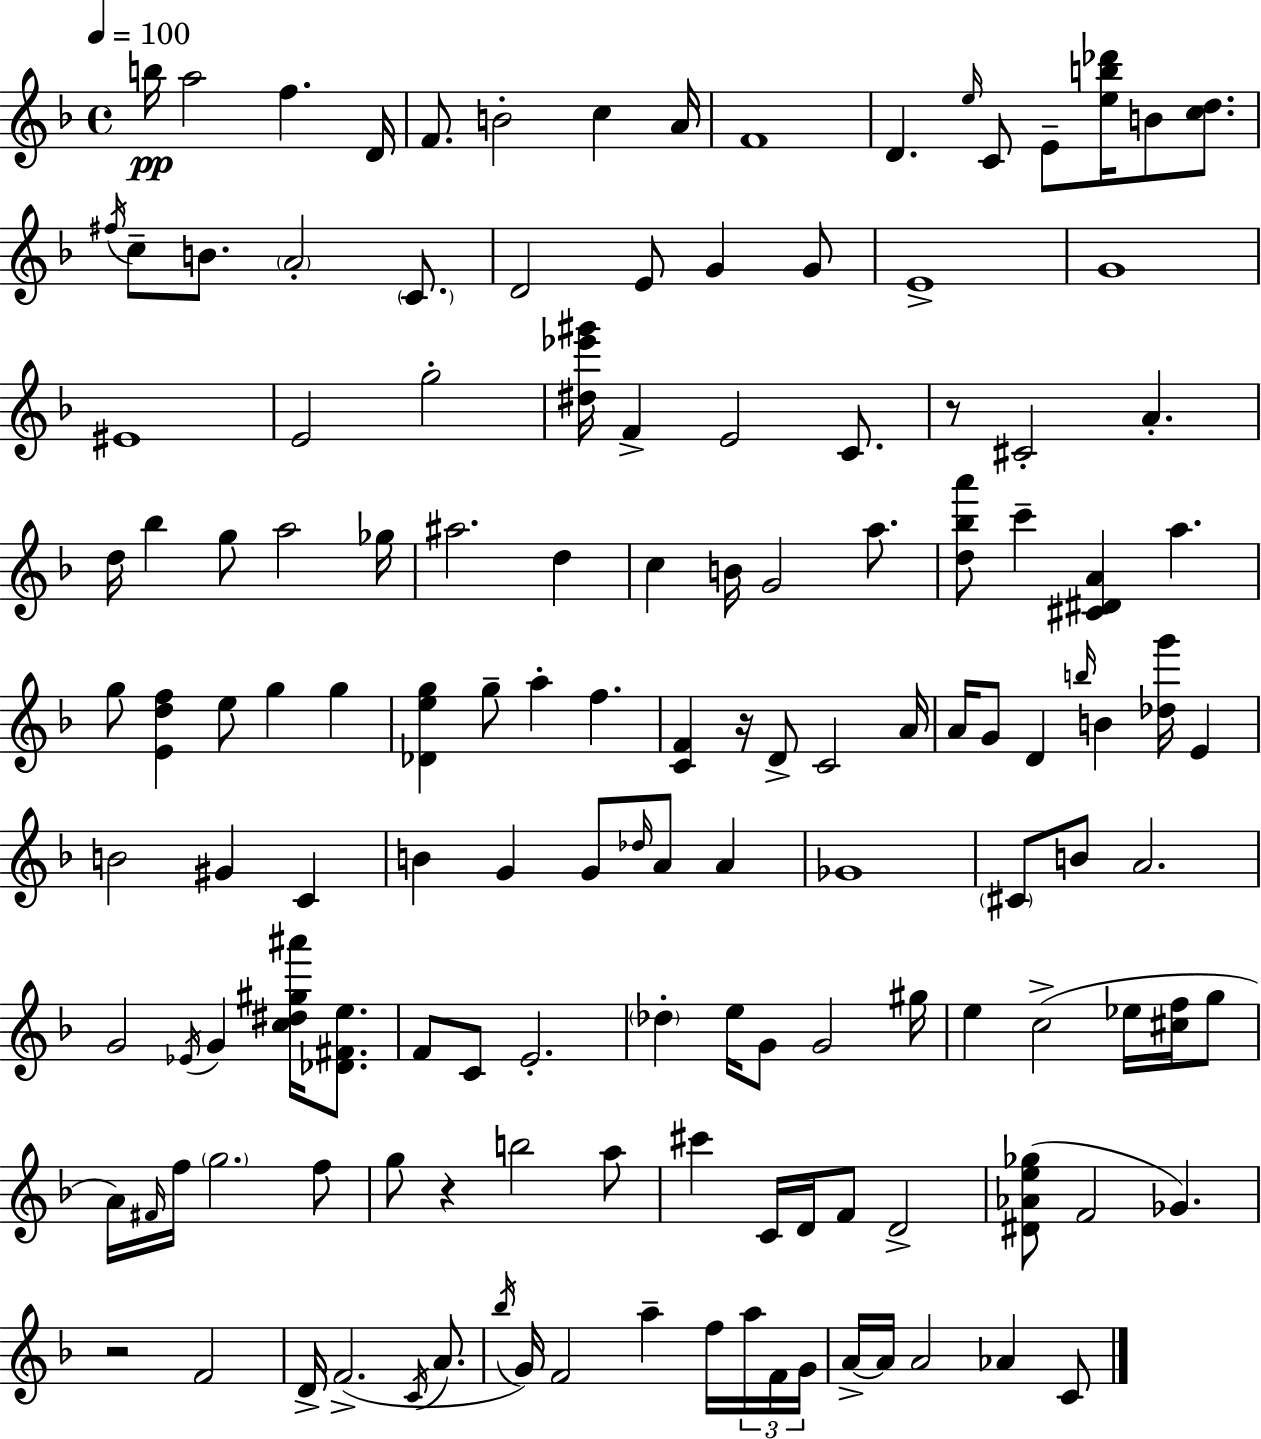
B5/s A5/h F5/q. D4/s F4/e. B4/h C5/q A4/s F4/w D4/q. {E5/s} C4/e E4/e [E5,B5,Db6]/s B4/e [C5,D5]/e. {F#5/s} C5/e B4/e. A4/h C4/e. D4/h E4/e G4/q G4/e E4/w G4/w E#4/w E4/h G5/h [D#5,Eb6,G#6]/s F4/q E4/h C4/e. R/e C#4/h A4/q. D5/s Bb5/q G5/e A5/h Gb5/s A#5/h. D5/q C5/q B4/s G4/h A5/e. [D5,Bb5,A6]/e C6/q [C#4,D#4,A4]/q A5/q. G5/e [E4,D5,F5]/q E5/e G5/q G5/q [Db4,E5,G5]/q G5/e A5/q F5/q. [C4,F4]/q R/s D4/e C4/h A4/s A4/s G4/e D4/q {B5/s} B4/q [Db5,G6]/s E4/q B4/h G#4/q C4/q B4/q G4/q G4/e {Db5/s} A4/e A4/q Gb4/w C#4/e B4/e A4/h. G4/h {Eb4/s} G4/q [C5,D#5,G#5,A#6]/s [Db4,F#4,E5]/e. F4/e C4/e E4/h. Db5/q E5/s G4/e G4/h G#5/s E5/q C5/h Eb5/s [C#5,F5]/s G5/e A4/s {F#4/s} F5/s G5/h. F5/e G5/e R/q B5/h A5/e C#6/q C4/s D4/s F4/e D4/h [D#4,Ab4,E5,Gb5]/e F4/h Gb4/q. R/h F4/h D4/s F4/h. {C4/s} A4/e. {Bb5/s} G4/s F4/h A5/q F5/s 3(A5/s F4/s G4/s) A4/s A4/s A4/h Ab4/q C4/e